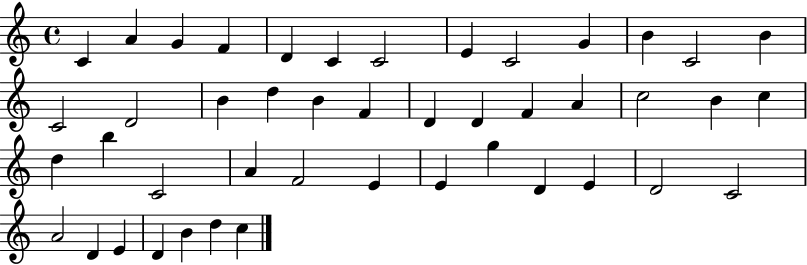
C4/q A4/q G4/q F4/q D4/q C4/q C4/h E4/q C4/h G4/q B4/q C4/h B4/q C4/h D4/h B4/q D5/q B4/q F4/q D4/q D4/q F4/q A4/q C5/h B4/q C5/q D5/q B5/q C4/h A4/q F4/h E4/q E4/q G5/q D4/q E4/q D4/h C4/h A4/h D4/q E4/q D4/q B4/q D5/q C5/q